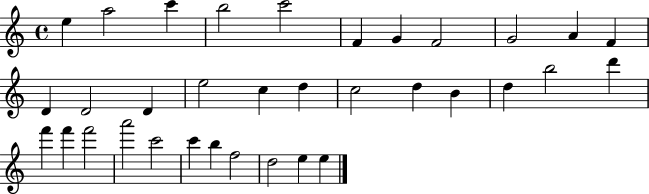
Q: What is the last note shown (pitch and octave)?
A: E5